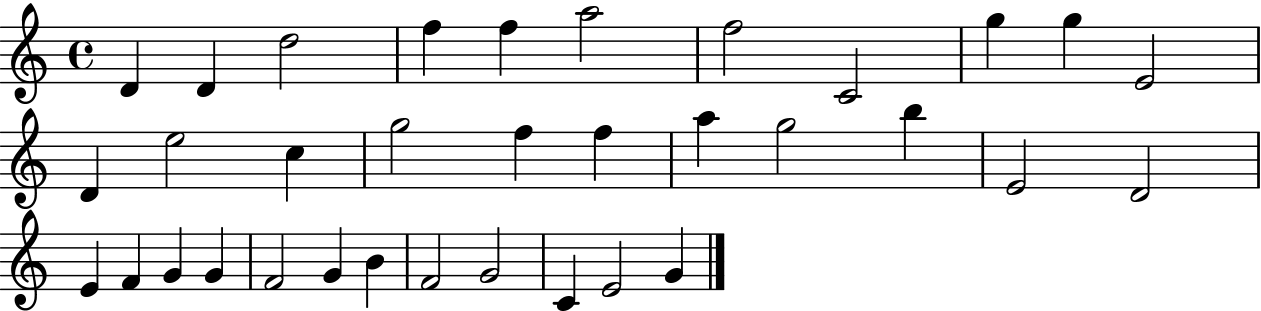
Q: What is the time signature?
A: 4/4